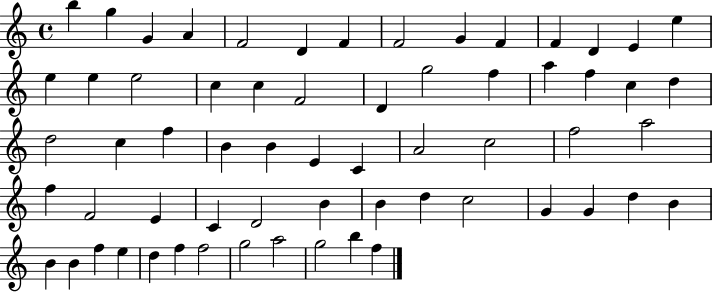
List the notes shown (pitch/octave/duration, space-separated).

B5/q G5/q G4/q A4/q F4/h D4/q F4/q F4/h G4/q F4/q F4/q D4/q E4/q E5/q E5/q E5/q E5/h C5/q C5/q F4/h D4/q G5/h F5/q A5/q F5/q C5/q D5/q D5/h C5/q F5/q B4/q B4/q E4/q C4/q A4/h C5/h F5/h A5/h F5/q F4/h E4/q C4/q D4/h B4/q B4/q D5/q C5/h G4/q G4/q D5/q B4/q B4/q B4/q F5/q E5/q D5/q F5/q F5/h G5/h A5/h G5/h B5/q F5/q